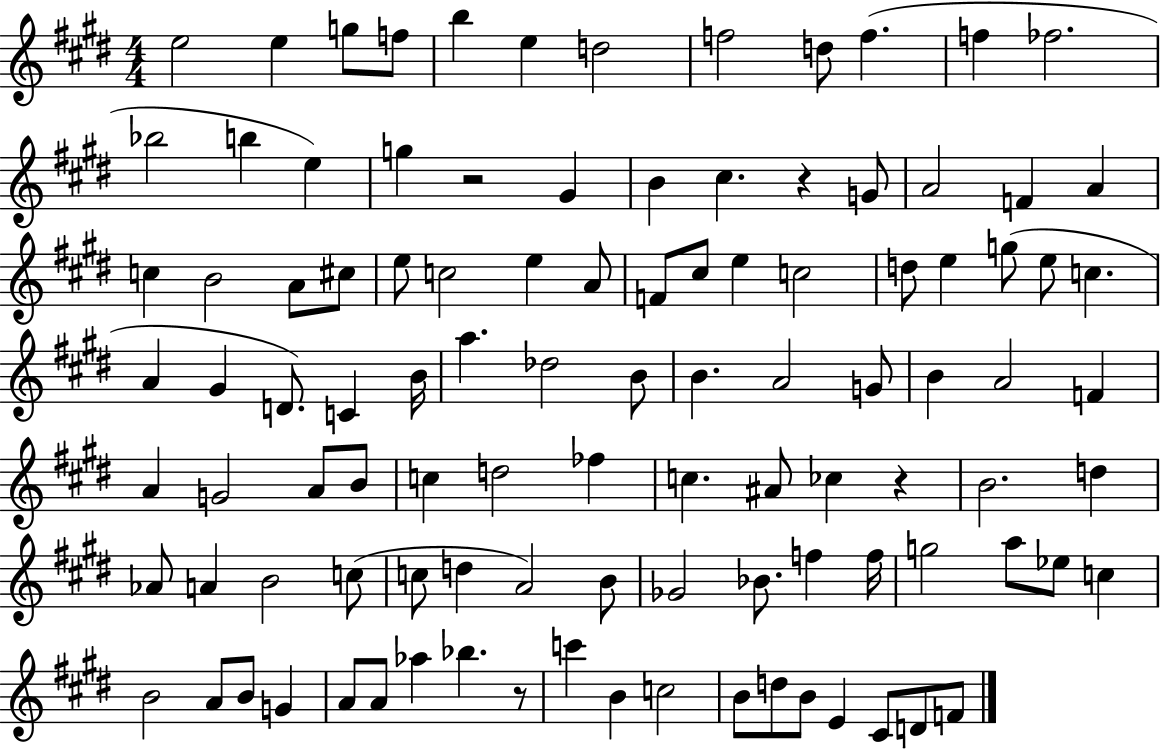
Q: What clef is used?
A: treble